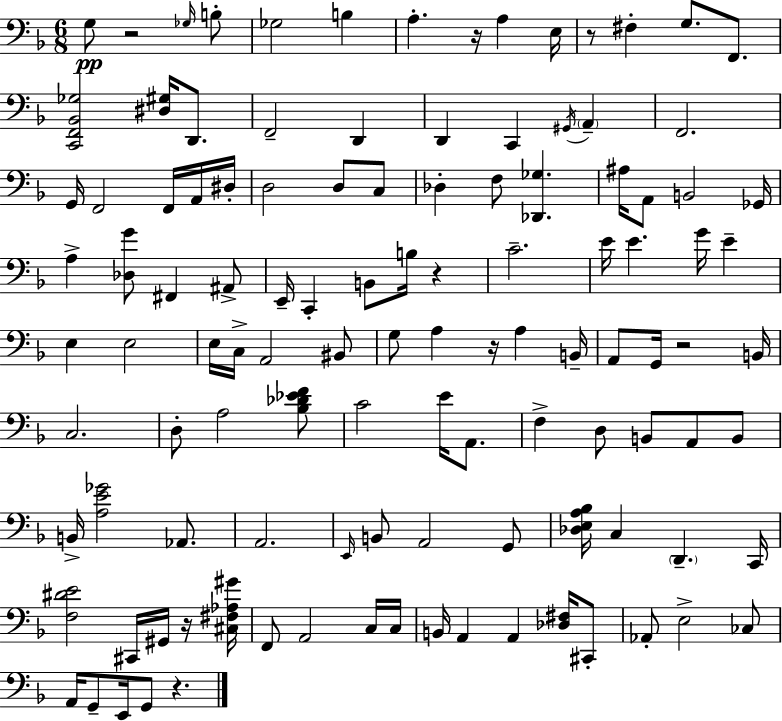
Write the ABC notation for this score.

X:1
T:
M:6/8
L:1/8
K:Dm clef=bass
!pp!G, z4 {_G,/2} .=B, | _G,4 =B,2 | .A,3 z/2 A,2 E,/2 | z .^F,2 G,3/2 =F,,3/2 |
[C,,F,,B,,_G,]4 [^D,^G,]/2 =D,,3/2 | !tenuto!F,,4 D,,2 | D,,2 C,,2 {/^G,,/2} !tenuto!A,,2 | F,,6 |
G,,/2 F,,4 F,,/2 A,,/2 .^D,/2 | D,4 D, C, | ._D,2 F, [_D,,_G,]3 | ^A,/2 =A,, =B,,4 _G,,/2 |
!accent!A,2 [_D,G] ^F,,2 !accent!^A,, | !tenuto!E,,/2 .C,,2 =B,, =B,/2 z2 | !tenuto!C6 | E/2 E3 G/2 !tenuto!E2 |
E,2 E,4 | E,/2 !accent!C,/2 A,,4 ^B,, | G, A,2 z/2 A,2 !tenuto!=B,,/2 | A,, G,,/2 z4 =B,,/2 |
C,6 | .D, A,4 [B,_D_EF] | C4 E/2 A,,3/2 | !accent!F,2 D, =B,, A,, =B,, |
!accent!=B,,/2 [A,E_G]4 _A,,3/2 | A,,6 | {E,,/2} =B,, A,,4 G,, | [_D,E,A,B,]/2 C,2 !tenuto!=D,,3 C,,/2 |
[F,^DE]4 ^C,,/2 ^G,,/2 z/2 [^C,^F,_A,^G]/2 | F,, A,,4 C,/2 C,/2 | =B,,/2 A,,2 A,,2 [_D,^F,]/2 .^C,, | ._A,, !accent!E,4 _C, |
A,,/2 !tenuto!G,, E,,/2 G,, z3 |]